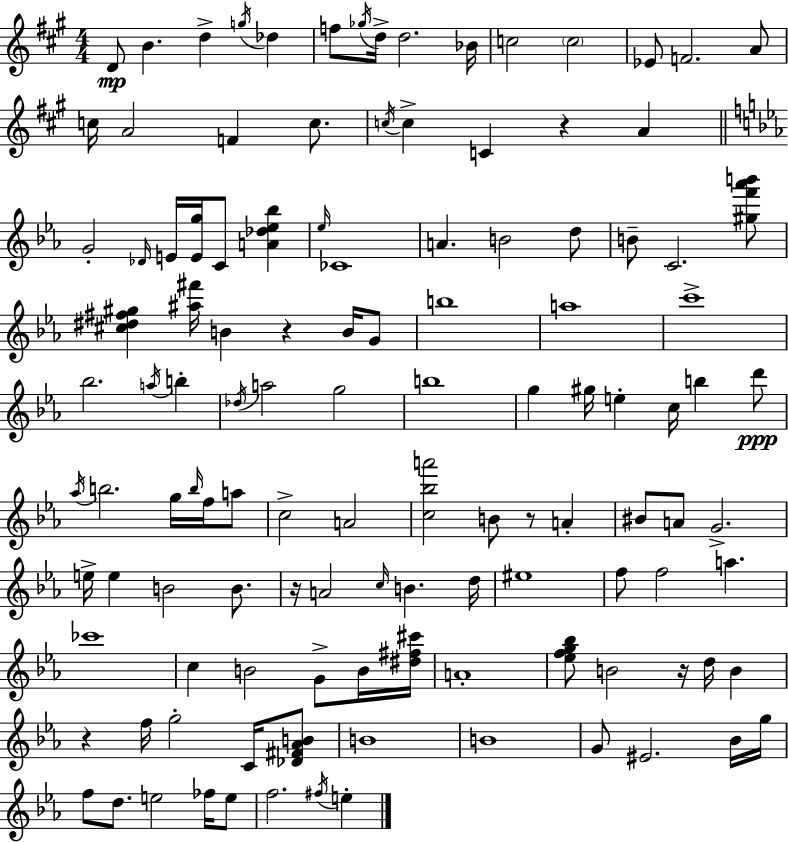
X:1
T:
M:4/4
L:1/8
K:A
!mp!D B3 !accent!d2 {/=g/2} _d2 | =f {/_g/2} !accent!d/2 d6 _B/2 | =c4 =c4 | _E =F6 A |
=c/2 A4 =F2 =c3/2 | {/=c/2} !accent!=c2 =C2 z2 A2 ||
K:Eb
.G4 {_D/2} =E/2 [=Eg]/2 C [=A_d_eb]2 | {e/2} _C8 | =A3 =B4 d | !tenuto!=B C6 [^gf'a'=b'] |
[^c^d^f^g]2 [^a^f']/2 =B2 z2 =B/2 =G | =b8 | =a8 | !accent!c'8 |
b6 {/=a/2} .=b2 | {/_d/2} =a4 g4 | =b8 | g2 ^g/2 .=e2 c/2 =b2 !ppp!d' |
{/a/2} =b6 g/2 {=b/2} f/2 =a | !accent!c4 =A4 | [cb=a']4 =B z .=A2 | ^B =A !accent!G6 |
!accent!=e/2 =e2 =B4 =B3/2 | z/2 =A4 {c/2} =B3 d/2 | ^e8 | f f4 =a3 |
_c'8 | c2 =B4 !accent!G =B/2 [^d^f^c']/2 | .=A8 | [efgb] =B4 z/2 d/2 =B2 |
z2 f/2 .g4 C/2 [_D^FA=B] | =B8 | =B8 | G ^E6 B/2 g/2 |
f d3/2 =e4 _f/2 =e | f6 {/^f/2} .=e2 |]